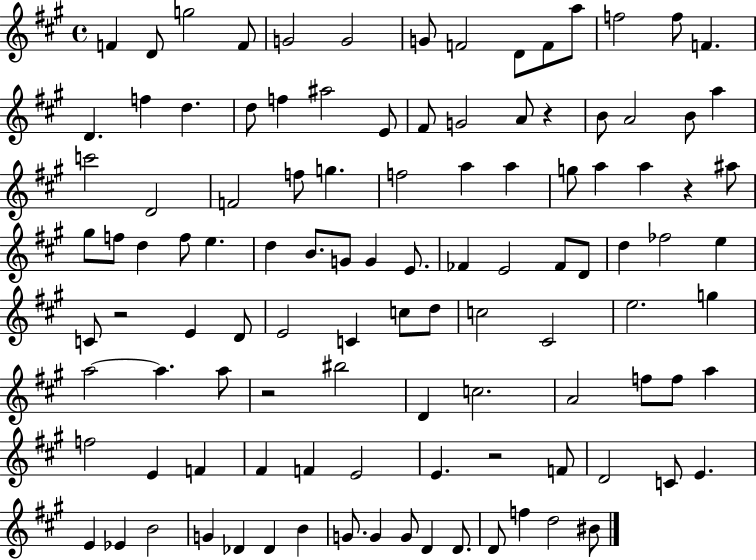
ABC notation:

X:1
T:
M:C
L:1/8
K:A
=F2 D =g4 =F | =G4 =G4 | =G =F4 D =F a | =f4 =f =F3 |
D3 =f2 d3 | d =f2 ^a4 E | F =G4 A z2 | B A4 B a2 |
=c'4 D4 | =F4 =f =g3 | =f4 a2 a2 | =g a2 a2 z2 ^a |
g =f d2 =f e3 | d2 B3/2 =G =G2 E3/2 | _F2 E4 _F D | d2 _f4 e2 |
=C z4 E2 D | E4 =C2 =c d | =c4 ^C4 | e6 =g2 |
a4- a3 a | z4 ^b4 | D2 =c6 | A4 =f =f a2 |
=f4 E2 =F2 | F2 =F2 E4 | E3 z4 =F | D4 =C E3 |
E2 _E2 B4 | =G2 _D2 _D2 B2 | =G3/2 =G2 =G D2 D3/2 | D =f2 d4 ^B |]